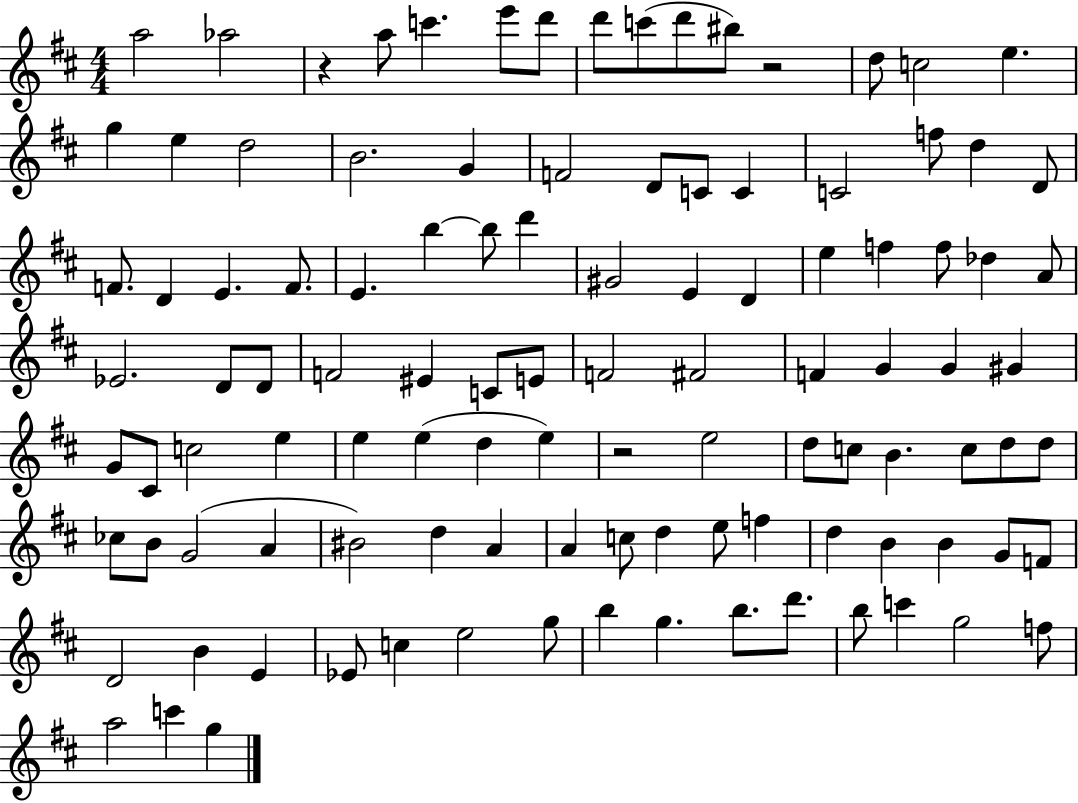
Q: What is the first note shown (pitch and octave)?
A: A5